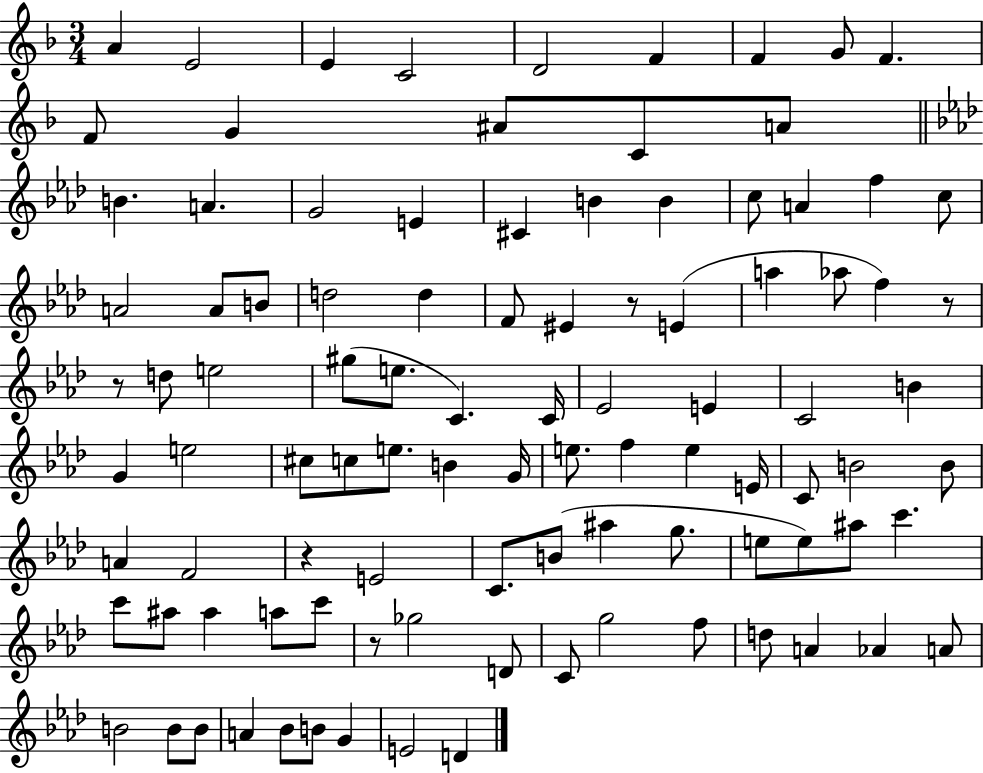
{
  \clef treble
  \numericTimeSignature
  \time 3/4
  \key f \major
  a'4 e'2 | e'4 c'2 | d'2 f'4 | f'4 g'8 f'4. | \break f'8 g'4 ais'8 c'8 a'8 | \bar "||" \break \key f \minor b'4. a'4. | g'2 e'4 | cis'4 b'4 b'4 | c''8 a'4 f''4 c''8 | \break a'2 a'8 b'8 | d''2 d''4 | f'8 eis'4 r8 e'4( | a''4 aes''8 f''4) r8 | \break r8 d''8 e''2 | gis''8( e''8. c'4.) c'16 | ees'2 e'4 | c'2 b'4 | \break g'4 e''2 | cis''8 c''8 e''8. b'4 g'16 | e''8. f''4 e''4 e'16 | c'8 b'2 b'8 | \break a'4 f'2 | r4 e'2 | c'8. b'8( ais''4 g''8. | e''8 e''8) ais''8 c'''4. | \break c'''8 ais''8 ais''4 a''8 c'''8 | r8 ges''2 d'8 | c'8 g''2 f''8 | d''8 a'4 aes'4 a'8 | \break b'2 b'8 b'8 | a'4 bes'8 b'8 g'4 | e'2 d'4 | \bar "|."
}